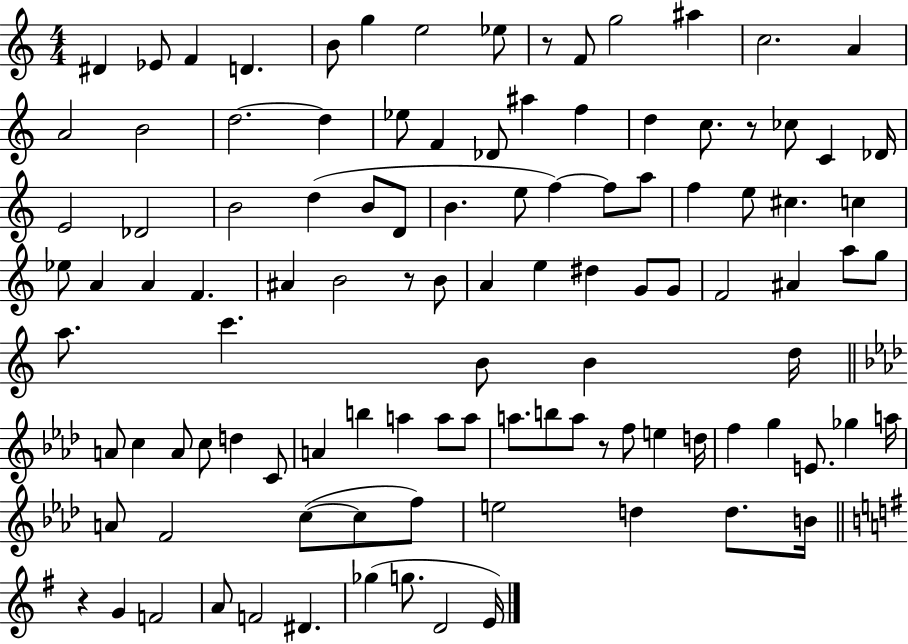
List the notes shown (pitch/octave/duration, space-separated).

D#4/q Eb4/e F4/q D4/q. B4/e G5/q E5/h Eb5/e R/e F4/e G5/h A#5/q C5/h. A4/q A4/h B4/h D5/h. D5/q Eb5/e F4/q Db4/e A#5/q F5/q D5/q C5/e. R/e Cb5/e C4/q Db4/s E4/h Db4/h B4/h D5/q B4/e D4/e B4/q. E5/e F5/q F5/e A5/e F5/q E5/e C#5/q. C5/q Eb5/e A4/q A4/q F4/q. A#4/q B4/h R/e B4/e A4/q E5/q D#5/q G4/e G4/e F4/h A#4/q A5/e G5/e A5/e. C6/q. B4/e B4/q D5/s A4/e C5/q A4/e C5/e D5/q C4/e A4/q B5/q A5/q A5/e A5/e A5/e. B5/e A5/e R/e F5/e E5/q D5/s F5/q G5/q E4/e. Gb5/q A5/s A4/e F4/h C5/e C5/e F5/e E5/h D5/q D5/e. B4/s R/q G4/q F4/h A4/e F4/h D#4/q. Gb5/q G5/e. D4/h E4/s